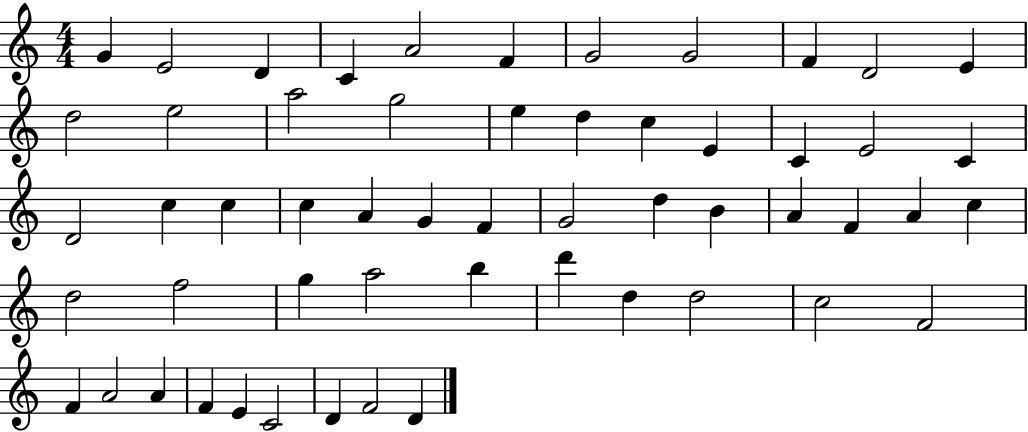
X:1
T:
M:4/4
L:1/8
K:C
G2 E4 D2 | C2 A4 F2 | G4 G4 | F2 D4 E2 |
d4 e4 | a4 g4 | e2 d2 c2 E2 | C2 E4 C2 |
D4 c2 c2 | c2 A2 G2 F2 | G4 d2 B2 | A2 F2 A2 c2 |
d4 f4 | g2 a4 b2 | d'2 d2 d4 | c4 F4 |
F2 A4 A2 | F2 E2 C4 | D2 F4 D2 |]